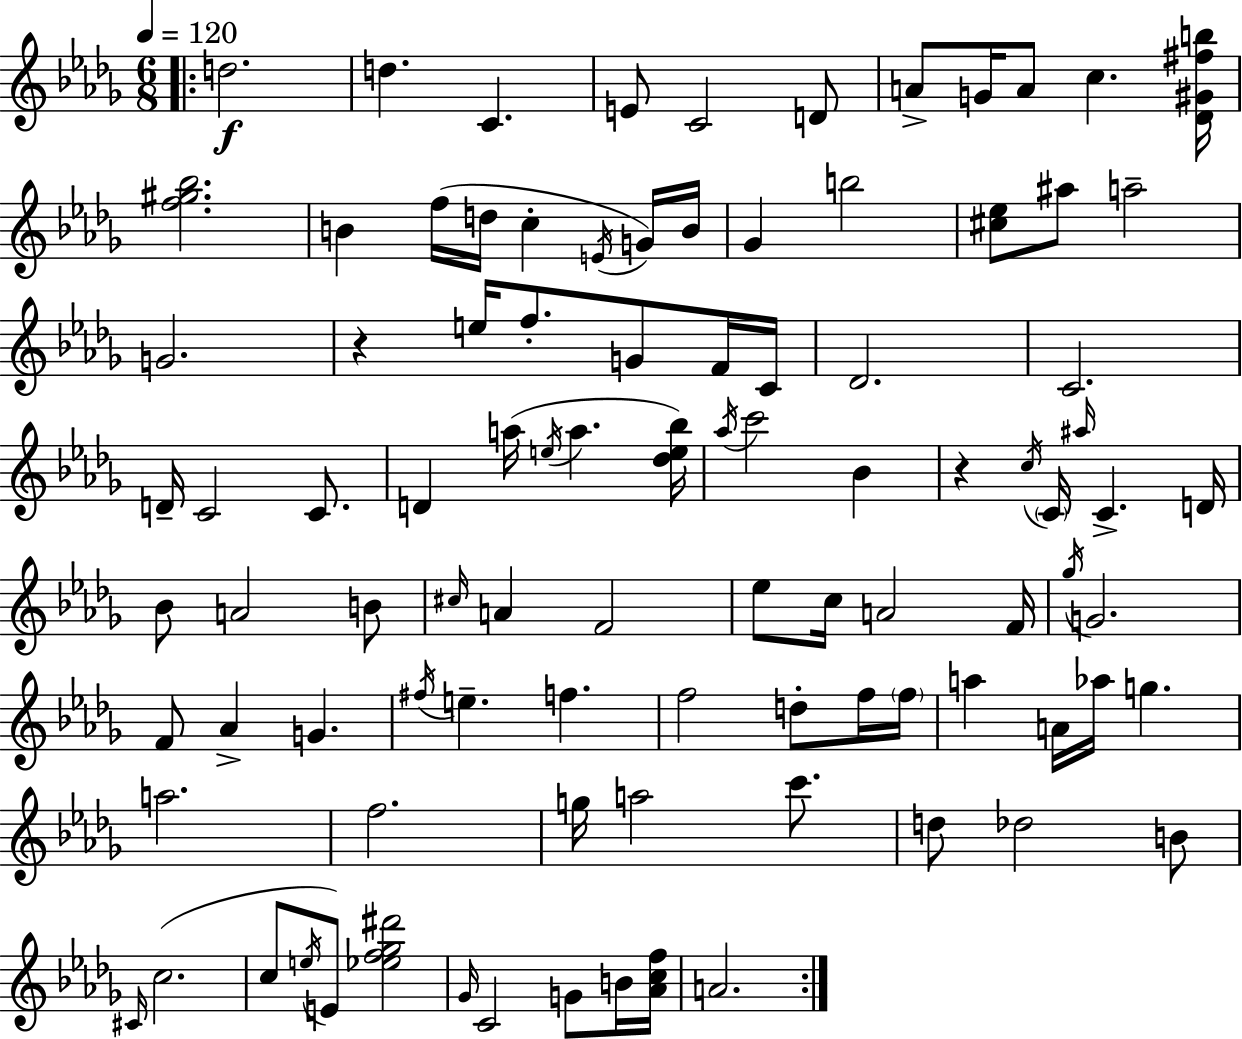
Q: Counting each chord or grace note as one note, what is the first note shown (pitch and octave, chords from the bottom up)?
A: D5